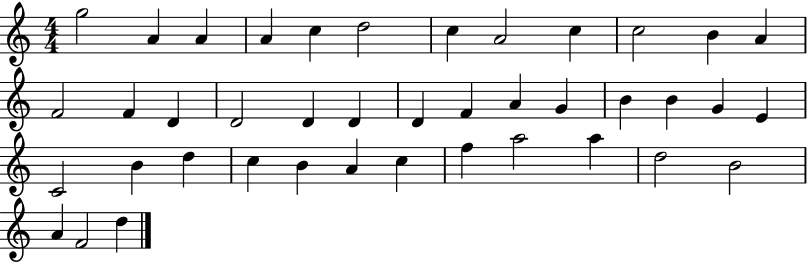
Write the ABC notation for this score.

X:1
T:
M:4/4
L:1/8
K:C
g4 A2 A2 | A2 c2 d4 | c2 A4 c2 | c4 B2 A2 |
F4 F2 D2 | D4 D2 D2 | D2 F2 A2 G2 | B2 B2 G2 E2 |
C4 B2 d2 | c2 B2 A2 c2 | f2 a4 a2 | d4 B4 |
A2 F4 d2 |]